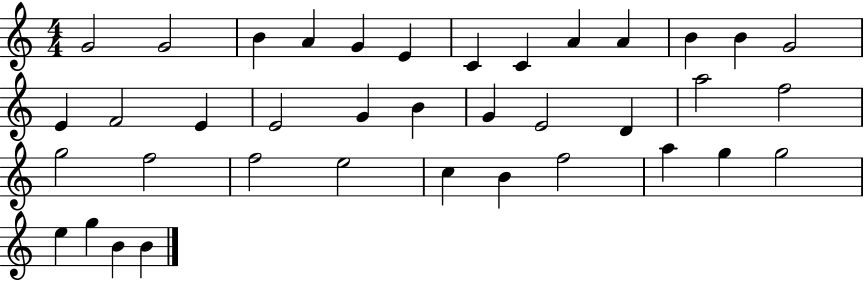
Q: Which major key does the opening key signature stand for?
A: C major